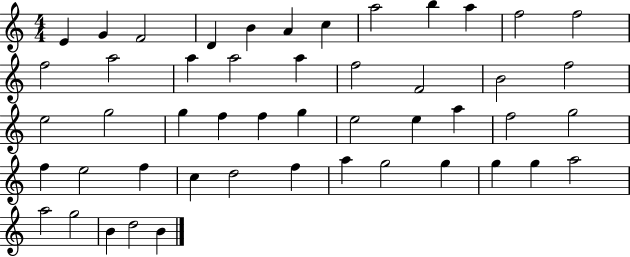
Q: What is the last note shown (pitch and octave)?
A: B4